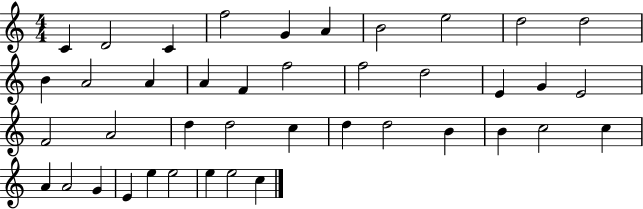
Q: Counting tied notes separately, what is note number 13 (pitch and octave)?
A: A4